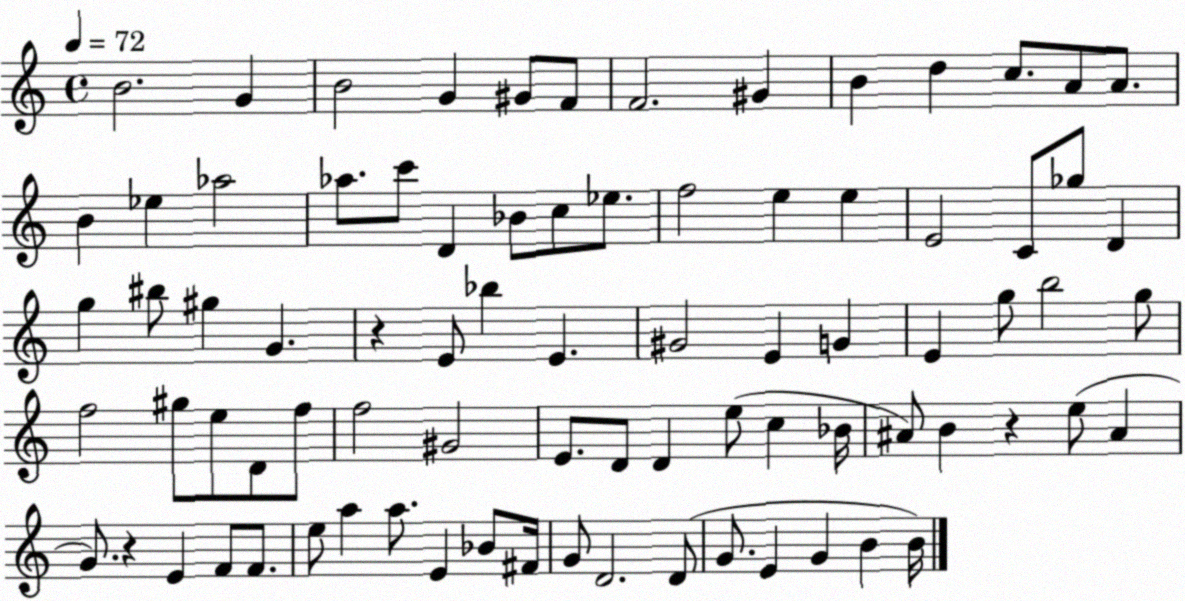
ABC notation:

X:1
T:
M:C
L:1/8
Q:1/4=72
K:C
B6 G2 | B4 G2 ^G F | F6 ^G2 | B2 d2 c3/2 A A3/2 |
B2 _e2 _a4 | _a3/2 c' D2 _B c _e3/2 | f4 e2 e2 | E4 C _g D2 |
g2 ^b ^g2 =G3 | z2 E _b2 E3 | ^G4 E2 =G2 | E2 g b4 g |
f4 ^g e D f | f4 ^G4 | E3/2 D D2 (e c2 _B/2 | ^A) B2 z2 (e ^A2 |
G3/2) z2 E2 F F3/2 | e a2 a3/2 E2 _B ^F/2 | G D6 (D | G3/2 E2 G2 B2 B/2) |]